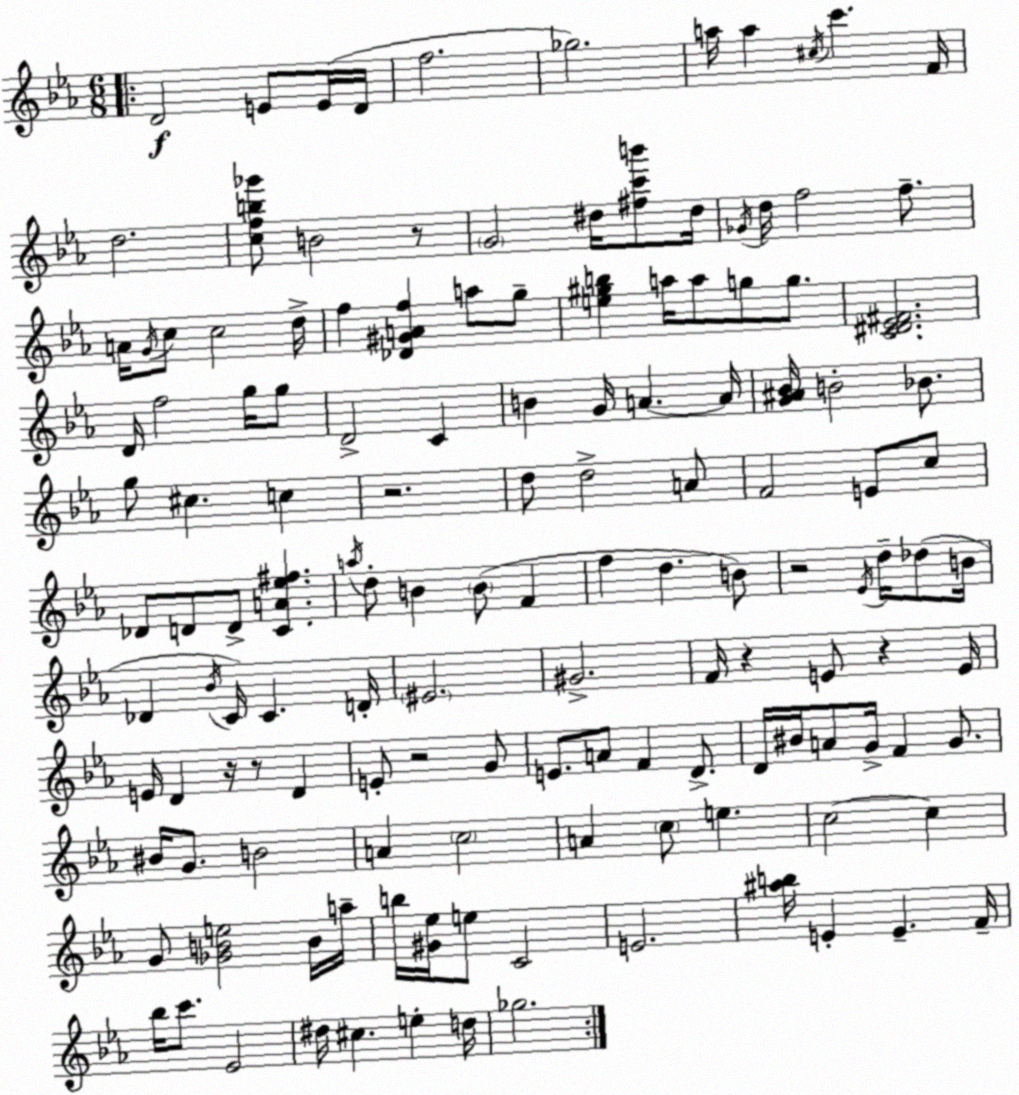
X:1
T:
M:6/8
L:1/8
K:Cm
|: !f!D4 =E (=E/2 D/2 | f6 | _g6) | =a/2 =a2 {/^c/2} =c'3 F/2 |
d6 | [cf=b_g'] =B4 z | G4 ^d/2 [^fc'=b'] ^d/2 | {/_G/2} d/2 f4 !tenuto!f3/2 |
=A/2 {/G/2} c c4 !accent!d/2 | f2 [_D^G=Af]2 =a !tenuto!=g | [=e^g=b]2 =a/2 =a =g =g3/2 | [C^DE^F]6 |
D/2 f4 g/2 g | !accent!D4 C2 | =B2 G/2 =A3- =A/2 | [G^AB]/2 .=B4 _B3/2 |
g ^c3 =c2 | z6 | d !accent!d4 =A | F4 =E c |
_D =D !accent!=D [C=Ae^f]3 | {/=a/2} .d =B2 (=B F2 | f2 d3 =B) | z4 {/E/2} !tenuto!d/2 (_d =B/2 |
_D2 {/B/2} C/2) C3 .=D/2 | ^E6 | !accent!^G6 | F/2 z2 =E z2 =E/2 |
=E/2 D2 z/2 z D2 | .=E z4 G | =E3/2 =A F2 !accent!D3/2 | D/2 ^B/2 =A !accent!G/2 F2 G3/2 |
^B/2 G3/2 =B4 | =A2 c4 | =A2 c =e3 | c4- c2 |
G [_G=B=e]4 =B/2 !tenuto!=a/2 | =b/2 [^Ge]/2 =e C4 | =E6 | [^a=b]/2 .=E2 !tenuto!=E3 !tenuto!F/2 |
b/2 c'3/2 E4 | ^d/2 ^c3 .=e2 =d/2 | _g6 :|